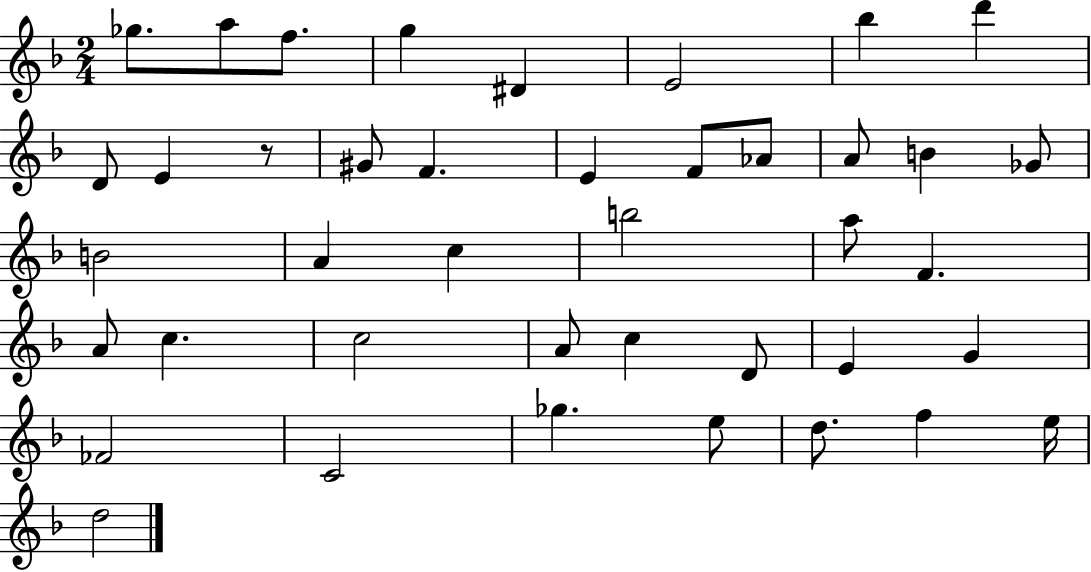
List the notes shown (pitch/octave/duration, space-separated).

Gb5/e. A5/e F5/e. G5/q D#4/q E4/h Bb5/q D6/q D4/e E4/q R/e G#4/e F4/q. E4/q F4/e Ab4/e A4/e B4/q Gb4/e B4/h A4/q C5/q B5/h A5/e F4/q. A4/e C5/q. C5/h A4/e C5/q D4/e E4/q G4/q Fb4/h C4/h Gb5/q. E5/e D5/e. F5/q E5/s D5/h